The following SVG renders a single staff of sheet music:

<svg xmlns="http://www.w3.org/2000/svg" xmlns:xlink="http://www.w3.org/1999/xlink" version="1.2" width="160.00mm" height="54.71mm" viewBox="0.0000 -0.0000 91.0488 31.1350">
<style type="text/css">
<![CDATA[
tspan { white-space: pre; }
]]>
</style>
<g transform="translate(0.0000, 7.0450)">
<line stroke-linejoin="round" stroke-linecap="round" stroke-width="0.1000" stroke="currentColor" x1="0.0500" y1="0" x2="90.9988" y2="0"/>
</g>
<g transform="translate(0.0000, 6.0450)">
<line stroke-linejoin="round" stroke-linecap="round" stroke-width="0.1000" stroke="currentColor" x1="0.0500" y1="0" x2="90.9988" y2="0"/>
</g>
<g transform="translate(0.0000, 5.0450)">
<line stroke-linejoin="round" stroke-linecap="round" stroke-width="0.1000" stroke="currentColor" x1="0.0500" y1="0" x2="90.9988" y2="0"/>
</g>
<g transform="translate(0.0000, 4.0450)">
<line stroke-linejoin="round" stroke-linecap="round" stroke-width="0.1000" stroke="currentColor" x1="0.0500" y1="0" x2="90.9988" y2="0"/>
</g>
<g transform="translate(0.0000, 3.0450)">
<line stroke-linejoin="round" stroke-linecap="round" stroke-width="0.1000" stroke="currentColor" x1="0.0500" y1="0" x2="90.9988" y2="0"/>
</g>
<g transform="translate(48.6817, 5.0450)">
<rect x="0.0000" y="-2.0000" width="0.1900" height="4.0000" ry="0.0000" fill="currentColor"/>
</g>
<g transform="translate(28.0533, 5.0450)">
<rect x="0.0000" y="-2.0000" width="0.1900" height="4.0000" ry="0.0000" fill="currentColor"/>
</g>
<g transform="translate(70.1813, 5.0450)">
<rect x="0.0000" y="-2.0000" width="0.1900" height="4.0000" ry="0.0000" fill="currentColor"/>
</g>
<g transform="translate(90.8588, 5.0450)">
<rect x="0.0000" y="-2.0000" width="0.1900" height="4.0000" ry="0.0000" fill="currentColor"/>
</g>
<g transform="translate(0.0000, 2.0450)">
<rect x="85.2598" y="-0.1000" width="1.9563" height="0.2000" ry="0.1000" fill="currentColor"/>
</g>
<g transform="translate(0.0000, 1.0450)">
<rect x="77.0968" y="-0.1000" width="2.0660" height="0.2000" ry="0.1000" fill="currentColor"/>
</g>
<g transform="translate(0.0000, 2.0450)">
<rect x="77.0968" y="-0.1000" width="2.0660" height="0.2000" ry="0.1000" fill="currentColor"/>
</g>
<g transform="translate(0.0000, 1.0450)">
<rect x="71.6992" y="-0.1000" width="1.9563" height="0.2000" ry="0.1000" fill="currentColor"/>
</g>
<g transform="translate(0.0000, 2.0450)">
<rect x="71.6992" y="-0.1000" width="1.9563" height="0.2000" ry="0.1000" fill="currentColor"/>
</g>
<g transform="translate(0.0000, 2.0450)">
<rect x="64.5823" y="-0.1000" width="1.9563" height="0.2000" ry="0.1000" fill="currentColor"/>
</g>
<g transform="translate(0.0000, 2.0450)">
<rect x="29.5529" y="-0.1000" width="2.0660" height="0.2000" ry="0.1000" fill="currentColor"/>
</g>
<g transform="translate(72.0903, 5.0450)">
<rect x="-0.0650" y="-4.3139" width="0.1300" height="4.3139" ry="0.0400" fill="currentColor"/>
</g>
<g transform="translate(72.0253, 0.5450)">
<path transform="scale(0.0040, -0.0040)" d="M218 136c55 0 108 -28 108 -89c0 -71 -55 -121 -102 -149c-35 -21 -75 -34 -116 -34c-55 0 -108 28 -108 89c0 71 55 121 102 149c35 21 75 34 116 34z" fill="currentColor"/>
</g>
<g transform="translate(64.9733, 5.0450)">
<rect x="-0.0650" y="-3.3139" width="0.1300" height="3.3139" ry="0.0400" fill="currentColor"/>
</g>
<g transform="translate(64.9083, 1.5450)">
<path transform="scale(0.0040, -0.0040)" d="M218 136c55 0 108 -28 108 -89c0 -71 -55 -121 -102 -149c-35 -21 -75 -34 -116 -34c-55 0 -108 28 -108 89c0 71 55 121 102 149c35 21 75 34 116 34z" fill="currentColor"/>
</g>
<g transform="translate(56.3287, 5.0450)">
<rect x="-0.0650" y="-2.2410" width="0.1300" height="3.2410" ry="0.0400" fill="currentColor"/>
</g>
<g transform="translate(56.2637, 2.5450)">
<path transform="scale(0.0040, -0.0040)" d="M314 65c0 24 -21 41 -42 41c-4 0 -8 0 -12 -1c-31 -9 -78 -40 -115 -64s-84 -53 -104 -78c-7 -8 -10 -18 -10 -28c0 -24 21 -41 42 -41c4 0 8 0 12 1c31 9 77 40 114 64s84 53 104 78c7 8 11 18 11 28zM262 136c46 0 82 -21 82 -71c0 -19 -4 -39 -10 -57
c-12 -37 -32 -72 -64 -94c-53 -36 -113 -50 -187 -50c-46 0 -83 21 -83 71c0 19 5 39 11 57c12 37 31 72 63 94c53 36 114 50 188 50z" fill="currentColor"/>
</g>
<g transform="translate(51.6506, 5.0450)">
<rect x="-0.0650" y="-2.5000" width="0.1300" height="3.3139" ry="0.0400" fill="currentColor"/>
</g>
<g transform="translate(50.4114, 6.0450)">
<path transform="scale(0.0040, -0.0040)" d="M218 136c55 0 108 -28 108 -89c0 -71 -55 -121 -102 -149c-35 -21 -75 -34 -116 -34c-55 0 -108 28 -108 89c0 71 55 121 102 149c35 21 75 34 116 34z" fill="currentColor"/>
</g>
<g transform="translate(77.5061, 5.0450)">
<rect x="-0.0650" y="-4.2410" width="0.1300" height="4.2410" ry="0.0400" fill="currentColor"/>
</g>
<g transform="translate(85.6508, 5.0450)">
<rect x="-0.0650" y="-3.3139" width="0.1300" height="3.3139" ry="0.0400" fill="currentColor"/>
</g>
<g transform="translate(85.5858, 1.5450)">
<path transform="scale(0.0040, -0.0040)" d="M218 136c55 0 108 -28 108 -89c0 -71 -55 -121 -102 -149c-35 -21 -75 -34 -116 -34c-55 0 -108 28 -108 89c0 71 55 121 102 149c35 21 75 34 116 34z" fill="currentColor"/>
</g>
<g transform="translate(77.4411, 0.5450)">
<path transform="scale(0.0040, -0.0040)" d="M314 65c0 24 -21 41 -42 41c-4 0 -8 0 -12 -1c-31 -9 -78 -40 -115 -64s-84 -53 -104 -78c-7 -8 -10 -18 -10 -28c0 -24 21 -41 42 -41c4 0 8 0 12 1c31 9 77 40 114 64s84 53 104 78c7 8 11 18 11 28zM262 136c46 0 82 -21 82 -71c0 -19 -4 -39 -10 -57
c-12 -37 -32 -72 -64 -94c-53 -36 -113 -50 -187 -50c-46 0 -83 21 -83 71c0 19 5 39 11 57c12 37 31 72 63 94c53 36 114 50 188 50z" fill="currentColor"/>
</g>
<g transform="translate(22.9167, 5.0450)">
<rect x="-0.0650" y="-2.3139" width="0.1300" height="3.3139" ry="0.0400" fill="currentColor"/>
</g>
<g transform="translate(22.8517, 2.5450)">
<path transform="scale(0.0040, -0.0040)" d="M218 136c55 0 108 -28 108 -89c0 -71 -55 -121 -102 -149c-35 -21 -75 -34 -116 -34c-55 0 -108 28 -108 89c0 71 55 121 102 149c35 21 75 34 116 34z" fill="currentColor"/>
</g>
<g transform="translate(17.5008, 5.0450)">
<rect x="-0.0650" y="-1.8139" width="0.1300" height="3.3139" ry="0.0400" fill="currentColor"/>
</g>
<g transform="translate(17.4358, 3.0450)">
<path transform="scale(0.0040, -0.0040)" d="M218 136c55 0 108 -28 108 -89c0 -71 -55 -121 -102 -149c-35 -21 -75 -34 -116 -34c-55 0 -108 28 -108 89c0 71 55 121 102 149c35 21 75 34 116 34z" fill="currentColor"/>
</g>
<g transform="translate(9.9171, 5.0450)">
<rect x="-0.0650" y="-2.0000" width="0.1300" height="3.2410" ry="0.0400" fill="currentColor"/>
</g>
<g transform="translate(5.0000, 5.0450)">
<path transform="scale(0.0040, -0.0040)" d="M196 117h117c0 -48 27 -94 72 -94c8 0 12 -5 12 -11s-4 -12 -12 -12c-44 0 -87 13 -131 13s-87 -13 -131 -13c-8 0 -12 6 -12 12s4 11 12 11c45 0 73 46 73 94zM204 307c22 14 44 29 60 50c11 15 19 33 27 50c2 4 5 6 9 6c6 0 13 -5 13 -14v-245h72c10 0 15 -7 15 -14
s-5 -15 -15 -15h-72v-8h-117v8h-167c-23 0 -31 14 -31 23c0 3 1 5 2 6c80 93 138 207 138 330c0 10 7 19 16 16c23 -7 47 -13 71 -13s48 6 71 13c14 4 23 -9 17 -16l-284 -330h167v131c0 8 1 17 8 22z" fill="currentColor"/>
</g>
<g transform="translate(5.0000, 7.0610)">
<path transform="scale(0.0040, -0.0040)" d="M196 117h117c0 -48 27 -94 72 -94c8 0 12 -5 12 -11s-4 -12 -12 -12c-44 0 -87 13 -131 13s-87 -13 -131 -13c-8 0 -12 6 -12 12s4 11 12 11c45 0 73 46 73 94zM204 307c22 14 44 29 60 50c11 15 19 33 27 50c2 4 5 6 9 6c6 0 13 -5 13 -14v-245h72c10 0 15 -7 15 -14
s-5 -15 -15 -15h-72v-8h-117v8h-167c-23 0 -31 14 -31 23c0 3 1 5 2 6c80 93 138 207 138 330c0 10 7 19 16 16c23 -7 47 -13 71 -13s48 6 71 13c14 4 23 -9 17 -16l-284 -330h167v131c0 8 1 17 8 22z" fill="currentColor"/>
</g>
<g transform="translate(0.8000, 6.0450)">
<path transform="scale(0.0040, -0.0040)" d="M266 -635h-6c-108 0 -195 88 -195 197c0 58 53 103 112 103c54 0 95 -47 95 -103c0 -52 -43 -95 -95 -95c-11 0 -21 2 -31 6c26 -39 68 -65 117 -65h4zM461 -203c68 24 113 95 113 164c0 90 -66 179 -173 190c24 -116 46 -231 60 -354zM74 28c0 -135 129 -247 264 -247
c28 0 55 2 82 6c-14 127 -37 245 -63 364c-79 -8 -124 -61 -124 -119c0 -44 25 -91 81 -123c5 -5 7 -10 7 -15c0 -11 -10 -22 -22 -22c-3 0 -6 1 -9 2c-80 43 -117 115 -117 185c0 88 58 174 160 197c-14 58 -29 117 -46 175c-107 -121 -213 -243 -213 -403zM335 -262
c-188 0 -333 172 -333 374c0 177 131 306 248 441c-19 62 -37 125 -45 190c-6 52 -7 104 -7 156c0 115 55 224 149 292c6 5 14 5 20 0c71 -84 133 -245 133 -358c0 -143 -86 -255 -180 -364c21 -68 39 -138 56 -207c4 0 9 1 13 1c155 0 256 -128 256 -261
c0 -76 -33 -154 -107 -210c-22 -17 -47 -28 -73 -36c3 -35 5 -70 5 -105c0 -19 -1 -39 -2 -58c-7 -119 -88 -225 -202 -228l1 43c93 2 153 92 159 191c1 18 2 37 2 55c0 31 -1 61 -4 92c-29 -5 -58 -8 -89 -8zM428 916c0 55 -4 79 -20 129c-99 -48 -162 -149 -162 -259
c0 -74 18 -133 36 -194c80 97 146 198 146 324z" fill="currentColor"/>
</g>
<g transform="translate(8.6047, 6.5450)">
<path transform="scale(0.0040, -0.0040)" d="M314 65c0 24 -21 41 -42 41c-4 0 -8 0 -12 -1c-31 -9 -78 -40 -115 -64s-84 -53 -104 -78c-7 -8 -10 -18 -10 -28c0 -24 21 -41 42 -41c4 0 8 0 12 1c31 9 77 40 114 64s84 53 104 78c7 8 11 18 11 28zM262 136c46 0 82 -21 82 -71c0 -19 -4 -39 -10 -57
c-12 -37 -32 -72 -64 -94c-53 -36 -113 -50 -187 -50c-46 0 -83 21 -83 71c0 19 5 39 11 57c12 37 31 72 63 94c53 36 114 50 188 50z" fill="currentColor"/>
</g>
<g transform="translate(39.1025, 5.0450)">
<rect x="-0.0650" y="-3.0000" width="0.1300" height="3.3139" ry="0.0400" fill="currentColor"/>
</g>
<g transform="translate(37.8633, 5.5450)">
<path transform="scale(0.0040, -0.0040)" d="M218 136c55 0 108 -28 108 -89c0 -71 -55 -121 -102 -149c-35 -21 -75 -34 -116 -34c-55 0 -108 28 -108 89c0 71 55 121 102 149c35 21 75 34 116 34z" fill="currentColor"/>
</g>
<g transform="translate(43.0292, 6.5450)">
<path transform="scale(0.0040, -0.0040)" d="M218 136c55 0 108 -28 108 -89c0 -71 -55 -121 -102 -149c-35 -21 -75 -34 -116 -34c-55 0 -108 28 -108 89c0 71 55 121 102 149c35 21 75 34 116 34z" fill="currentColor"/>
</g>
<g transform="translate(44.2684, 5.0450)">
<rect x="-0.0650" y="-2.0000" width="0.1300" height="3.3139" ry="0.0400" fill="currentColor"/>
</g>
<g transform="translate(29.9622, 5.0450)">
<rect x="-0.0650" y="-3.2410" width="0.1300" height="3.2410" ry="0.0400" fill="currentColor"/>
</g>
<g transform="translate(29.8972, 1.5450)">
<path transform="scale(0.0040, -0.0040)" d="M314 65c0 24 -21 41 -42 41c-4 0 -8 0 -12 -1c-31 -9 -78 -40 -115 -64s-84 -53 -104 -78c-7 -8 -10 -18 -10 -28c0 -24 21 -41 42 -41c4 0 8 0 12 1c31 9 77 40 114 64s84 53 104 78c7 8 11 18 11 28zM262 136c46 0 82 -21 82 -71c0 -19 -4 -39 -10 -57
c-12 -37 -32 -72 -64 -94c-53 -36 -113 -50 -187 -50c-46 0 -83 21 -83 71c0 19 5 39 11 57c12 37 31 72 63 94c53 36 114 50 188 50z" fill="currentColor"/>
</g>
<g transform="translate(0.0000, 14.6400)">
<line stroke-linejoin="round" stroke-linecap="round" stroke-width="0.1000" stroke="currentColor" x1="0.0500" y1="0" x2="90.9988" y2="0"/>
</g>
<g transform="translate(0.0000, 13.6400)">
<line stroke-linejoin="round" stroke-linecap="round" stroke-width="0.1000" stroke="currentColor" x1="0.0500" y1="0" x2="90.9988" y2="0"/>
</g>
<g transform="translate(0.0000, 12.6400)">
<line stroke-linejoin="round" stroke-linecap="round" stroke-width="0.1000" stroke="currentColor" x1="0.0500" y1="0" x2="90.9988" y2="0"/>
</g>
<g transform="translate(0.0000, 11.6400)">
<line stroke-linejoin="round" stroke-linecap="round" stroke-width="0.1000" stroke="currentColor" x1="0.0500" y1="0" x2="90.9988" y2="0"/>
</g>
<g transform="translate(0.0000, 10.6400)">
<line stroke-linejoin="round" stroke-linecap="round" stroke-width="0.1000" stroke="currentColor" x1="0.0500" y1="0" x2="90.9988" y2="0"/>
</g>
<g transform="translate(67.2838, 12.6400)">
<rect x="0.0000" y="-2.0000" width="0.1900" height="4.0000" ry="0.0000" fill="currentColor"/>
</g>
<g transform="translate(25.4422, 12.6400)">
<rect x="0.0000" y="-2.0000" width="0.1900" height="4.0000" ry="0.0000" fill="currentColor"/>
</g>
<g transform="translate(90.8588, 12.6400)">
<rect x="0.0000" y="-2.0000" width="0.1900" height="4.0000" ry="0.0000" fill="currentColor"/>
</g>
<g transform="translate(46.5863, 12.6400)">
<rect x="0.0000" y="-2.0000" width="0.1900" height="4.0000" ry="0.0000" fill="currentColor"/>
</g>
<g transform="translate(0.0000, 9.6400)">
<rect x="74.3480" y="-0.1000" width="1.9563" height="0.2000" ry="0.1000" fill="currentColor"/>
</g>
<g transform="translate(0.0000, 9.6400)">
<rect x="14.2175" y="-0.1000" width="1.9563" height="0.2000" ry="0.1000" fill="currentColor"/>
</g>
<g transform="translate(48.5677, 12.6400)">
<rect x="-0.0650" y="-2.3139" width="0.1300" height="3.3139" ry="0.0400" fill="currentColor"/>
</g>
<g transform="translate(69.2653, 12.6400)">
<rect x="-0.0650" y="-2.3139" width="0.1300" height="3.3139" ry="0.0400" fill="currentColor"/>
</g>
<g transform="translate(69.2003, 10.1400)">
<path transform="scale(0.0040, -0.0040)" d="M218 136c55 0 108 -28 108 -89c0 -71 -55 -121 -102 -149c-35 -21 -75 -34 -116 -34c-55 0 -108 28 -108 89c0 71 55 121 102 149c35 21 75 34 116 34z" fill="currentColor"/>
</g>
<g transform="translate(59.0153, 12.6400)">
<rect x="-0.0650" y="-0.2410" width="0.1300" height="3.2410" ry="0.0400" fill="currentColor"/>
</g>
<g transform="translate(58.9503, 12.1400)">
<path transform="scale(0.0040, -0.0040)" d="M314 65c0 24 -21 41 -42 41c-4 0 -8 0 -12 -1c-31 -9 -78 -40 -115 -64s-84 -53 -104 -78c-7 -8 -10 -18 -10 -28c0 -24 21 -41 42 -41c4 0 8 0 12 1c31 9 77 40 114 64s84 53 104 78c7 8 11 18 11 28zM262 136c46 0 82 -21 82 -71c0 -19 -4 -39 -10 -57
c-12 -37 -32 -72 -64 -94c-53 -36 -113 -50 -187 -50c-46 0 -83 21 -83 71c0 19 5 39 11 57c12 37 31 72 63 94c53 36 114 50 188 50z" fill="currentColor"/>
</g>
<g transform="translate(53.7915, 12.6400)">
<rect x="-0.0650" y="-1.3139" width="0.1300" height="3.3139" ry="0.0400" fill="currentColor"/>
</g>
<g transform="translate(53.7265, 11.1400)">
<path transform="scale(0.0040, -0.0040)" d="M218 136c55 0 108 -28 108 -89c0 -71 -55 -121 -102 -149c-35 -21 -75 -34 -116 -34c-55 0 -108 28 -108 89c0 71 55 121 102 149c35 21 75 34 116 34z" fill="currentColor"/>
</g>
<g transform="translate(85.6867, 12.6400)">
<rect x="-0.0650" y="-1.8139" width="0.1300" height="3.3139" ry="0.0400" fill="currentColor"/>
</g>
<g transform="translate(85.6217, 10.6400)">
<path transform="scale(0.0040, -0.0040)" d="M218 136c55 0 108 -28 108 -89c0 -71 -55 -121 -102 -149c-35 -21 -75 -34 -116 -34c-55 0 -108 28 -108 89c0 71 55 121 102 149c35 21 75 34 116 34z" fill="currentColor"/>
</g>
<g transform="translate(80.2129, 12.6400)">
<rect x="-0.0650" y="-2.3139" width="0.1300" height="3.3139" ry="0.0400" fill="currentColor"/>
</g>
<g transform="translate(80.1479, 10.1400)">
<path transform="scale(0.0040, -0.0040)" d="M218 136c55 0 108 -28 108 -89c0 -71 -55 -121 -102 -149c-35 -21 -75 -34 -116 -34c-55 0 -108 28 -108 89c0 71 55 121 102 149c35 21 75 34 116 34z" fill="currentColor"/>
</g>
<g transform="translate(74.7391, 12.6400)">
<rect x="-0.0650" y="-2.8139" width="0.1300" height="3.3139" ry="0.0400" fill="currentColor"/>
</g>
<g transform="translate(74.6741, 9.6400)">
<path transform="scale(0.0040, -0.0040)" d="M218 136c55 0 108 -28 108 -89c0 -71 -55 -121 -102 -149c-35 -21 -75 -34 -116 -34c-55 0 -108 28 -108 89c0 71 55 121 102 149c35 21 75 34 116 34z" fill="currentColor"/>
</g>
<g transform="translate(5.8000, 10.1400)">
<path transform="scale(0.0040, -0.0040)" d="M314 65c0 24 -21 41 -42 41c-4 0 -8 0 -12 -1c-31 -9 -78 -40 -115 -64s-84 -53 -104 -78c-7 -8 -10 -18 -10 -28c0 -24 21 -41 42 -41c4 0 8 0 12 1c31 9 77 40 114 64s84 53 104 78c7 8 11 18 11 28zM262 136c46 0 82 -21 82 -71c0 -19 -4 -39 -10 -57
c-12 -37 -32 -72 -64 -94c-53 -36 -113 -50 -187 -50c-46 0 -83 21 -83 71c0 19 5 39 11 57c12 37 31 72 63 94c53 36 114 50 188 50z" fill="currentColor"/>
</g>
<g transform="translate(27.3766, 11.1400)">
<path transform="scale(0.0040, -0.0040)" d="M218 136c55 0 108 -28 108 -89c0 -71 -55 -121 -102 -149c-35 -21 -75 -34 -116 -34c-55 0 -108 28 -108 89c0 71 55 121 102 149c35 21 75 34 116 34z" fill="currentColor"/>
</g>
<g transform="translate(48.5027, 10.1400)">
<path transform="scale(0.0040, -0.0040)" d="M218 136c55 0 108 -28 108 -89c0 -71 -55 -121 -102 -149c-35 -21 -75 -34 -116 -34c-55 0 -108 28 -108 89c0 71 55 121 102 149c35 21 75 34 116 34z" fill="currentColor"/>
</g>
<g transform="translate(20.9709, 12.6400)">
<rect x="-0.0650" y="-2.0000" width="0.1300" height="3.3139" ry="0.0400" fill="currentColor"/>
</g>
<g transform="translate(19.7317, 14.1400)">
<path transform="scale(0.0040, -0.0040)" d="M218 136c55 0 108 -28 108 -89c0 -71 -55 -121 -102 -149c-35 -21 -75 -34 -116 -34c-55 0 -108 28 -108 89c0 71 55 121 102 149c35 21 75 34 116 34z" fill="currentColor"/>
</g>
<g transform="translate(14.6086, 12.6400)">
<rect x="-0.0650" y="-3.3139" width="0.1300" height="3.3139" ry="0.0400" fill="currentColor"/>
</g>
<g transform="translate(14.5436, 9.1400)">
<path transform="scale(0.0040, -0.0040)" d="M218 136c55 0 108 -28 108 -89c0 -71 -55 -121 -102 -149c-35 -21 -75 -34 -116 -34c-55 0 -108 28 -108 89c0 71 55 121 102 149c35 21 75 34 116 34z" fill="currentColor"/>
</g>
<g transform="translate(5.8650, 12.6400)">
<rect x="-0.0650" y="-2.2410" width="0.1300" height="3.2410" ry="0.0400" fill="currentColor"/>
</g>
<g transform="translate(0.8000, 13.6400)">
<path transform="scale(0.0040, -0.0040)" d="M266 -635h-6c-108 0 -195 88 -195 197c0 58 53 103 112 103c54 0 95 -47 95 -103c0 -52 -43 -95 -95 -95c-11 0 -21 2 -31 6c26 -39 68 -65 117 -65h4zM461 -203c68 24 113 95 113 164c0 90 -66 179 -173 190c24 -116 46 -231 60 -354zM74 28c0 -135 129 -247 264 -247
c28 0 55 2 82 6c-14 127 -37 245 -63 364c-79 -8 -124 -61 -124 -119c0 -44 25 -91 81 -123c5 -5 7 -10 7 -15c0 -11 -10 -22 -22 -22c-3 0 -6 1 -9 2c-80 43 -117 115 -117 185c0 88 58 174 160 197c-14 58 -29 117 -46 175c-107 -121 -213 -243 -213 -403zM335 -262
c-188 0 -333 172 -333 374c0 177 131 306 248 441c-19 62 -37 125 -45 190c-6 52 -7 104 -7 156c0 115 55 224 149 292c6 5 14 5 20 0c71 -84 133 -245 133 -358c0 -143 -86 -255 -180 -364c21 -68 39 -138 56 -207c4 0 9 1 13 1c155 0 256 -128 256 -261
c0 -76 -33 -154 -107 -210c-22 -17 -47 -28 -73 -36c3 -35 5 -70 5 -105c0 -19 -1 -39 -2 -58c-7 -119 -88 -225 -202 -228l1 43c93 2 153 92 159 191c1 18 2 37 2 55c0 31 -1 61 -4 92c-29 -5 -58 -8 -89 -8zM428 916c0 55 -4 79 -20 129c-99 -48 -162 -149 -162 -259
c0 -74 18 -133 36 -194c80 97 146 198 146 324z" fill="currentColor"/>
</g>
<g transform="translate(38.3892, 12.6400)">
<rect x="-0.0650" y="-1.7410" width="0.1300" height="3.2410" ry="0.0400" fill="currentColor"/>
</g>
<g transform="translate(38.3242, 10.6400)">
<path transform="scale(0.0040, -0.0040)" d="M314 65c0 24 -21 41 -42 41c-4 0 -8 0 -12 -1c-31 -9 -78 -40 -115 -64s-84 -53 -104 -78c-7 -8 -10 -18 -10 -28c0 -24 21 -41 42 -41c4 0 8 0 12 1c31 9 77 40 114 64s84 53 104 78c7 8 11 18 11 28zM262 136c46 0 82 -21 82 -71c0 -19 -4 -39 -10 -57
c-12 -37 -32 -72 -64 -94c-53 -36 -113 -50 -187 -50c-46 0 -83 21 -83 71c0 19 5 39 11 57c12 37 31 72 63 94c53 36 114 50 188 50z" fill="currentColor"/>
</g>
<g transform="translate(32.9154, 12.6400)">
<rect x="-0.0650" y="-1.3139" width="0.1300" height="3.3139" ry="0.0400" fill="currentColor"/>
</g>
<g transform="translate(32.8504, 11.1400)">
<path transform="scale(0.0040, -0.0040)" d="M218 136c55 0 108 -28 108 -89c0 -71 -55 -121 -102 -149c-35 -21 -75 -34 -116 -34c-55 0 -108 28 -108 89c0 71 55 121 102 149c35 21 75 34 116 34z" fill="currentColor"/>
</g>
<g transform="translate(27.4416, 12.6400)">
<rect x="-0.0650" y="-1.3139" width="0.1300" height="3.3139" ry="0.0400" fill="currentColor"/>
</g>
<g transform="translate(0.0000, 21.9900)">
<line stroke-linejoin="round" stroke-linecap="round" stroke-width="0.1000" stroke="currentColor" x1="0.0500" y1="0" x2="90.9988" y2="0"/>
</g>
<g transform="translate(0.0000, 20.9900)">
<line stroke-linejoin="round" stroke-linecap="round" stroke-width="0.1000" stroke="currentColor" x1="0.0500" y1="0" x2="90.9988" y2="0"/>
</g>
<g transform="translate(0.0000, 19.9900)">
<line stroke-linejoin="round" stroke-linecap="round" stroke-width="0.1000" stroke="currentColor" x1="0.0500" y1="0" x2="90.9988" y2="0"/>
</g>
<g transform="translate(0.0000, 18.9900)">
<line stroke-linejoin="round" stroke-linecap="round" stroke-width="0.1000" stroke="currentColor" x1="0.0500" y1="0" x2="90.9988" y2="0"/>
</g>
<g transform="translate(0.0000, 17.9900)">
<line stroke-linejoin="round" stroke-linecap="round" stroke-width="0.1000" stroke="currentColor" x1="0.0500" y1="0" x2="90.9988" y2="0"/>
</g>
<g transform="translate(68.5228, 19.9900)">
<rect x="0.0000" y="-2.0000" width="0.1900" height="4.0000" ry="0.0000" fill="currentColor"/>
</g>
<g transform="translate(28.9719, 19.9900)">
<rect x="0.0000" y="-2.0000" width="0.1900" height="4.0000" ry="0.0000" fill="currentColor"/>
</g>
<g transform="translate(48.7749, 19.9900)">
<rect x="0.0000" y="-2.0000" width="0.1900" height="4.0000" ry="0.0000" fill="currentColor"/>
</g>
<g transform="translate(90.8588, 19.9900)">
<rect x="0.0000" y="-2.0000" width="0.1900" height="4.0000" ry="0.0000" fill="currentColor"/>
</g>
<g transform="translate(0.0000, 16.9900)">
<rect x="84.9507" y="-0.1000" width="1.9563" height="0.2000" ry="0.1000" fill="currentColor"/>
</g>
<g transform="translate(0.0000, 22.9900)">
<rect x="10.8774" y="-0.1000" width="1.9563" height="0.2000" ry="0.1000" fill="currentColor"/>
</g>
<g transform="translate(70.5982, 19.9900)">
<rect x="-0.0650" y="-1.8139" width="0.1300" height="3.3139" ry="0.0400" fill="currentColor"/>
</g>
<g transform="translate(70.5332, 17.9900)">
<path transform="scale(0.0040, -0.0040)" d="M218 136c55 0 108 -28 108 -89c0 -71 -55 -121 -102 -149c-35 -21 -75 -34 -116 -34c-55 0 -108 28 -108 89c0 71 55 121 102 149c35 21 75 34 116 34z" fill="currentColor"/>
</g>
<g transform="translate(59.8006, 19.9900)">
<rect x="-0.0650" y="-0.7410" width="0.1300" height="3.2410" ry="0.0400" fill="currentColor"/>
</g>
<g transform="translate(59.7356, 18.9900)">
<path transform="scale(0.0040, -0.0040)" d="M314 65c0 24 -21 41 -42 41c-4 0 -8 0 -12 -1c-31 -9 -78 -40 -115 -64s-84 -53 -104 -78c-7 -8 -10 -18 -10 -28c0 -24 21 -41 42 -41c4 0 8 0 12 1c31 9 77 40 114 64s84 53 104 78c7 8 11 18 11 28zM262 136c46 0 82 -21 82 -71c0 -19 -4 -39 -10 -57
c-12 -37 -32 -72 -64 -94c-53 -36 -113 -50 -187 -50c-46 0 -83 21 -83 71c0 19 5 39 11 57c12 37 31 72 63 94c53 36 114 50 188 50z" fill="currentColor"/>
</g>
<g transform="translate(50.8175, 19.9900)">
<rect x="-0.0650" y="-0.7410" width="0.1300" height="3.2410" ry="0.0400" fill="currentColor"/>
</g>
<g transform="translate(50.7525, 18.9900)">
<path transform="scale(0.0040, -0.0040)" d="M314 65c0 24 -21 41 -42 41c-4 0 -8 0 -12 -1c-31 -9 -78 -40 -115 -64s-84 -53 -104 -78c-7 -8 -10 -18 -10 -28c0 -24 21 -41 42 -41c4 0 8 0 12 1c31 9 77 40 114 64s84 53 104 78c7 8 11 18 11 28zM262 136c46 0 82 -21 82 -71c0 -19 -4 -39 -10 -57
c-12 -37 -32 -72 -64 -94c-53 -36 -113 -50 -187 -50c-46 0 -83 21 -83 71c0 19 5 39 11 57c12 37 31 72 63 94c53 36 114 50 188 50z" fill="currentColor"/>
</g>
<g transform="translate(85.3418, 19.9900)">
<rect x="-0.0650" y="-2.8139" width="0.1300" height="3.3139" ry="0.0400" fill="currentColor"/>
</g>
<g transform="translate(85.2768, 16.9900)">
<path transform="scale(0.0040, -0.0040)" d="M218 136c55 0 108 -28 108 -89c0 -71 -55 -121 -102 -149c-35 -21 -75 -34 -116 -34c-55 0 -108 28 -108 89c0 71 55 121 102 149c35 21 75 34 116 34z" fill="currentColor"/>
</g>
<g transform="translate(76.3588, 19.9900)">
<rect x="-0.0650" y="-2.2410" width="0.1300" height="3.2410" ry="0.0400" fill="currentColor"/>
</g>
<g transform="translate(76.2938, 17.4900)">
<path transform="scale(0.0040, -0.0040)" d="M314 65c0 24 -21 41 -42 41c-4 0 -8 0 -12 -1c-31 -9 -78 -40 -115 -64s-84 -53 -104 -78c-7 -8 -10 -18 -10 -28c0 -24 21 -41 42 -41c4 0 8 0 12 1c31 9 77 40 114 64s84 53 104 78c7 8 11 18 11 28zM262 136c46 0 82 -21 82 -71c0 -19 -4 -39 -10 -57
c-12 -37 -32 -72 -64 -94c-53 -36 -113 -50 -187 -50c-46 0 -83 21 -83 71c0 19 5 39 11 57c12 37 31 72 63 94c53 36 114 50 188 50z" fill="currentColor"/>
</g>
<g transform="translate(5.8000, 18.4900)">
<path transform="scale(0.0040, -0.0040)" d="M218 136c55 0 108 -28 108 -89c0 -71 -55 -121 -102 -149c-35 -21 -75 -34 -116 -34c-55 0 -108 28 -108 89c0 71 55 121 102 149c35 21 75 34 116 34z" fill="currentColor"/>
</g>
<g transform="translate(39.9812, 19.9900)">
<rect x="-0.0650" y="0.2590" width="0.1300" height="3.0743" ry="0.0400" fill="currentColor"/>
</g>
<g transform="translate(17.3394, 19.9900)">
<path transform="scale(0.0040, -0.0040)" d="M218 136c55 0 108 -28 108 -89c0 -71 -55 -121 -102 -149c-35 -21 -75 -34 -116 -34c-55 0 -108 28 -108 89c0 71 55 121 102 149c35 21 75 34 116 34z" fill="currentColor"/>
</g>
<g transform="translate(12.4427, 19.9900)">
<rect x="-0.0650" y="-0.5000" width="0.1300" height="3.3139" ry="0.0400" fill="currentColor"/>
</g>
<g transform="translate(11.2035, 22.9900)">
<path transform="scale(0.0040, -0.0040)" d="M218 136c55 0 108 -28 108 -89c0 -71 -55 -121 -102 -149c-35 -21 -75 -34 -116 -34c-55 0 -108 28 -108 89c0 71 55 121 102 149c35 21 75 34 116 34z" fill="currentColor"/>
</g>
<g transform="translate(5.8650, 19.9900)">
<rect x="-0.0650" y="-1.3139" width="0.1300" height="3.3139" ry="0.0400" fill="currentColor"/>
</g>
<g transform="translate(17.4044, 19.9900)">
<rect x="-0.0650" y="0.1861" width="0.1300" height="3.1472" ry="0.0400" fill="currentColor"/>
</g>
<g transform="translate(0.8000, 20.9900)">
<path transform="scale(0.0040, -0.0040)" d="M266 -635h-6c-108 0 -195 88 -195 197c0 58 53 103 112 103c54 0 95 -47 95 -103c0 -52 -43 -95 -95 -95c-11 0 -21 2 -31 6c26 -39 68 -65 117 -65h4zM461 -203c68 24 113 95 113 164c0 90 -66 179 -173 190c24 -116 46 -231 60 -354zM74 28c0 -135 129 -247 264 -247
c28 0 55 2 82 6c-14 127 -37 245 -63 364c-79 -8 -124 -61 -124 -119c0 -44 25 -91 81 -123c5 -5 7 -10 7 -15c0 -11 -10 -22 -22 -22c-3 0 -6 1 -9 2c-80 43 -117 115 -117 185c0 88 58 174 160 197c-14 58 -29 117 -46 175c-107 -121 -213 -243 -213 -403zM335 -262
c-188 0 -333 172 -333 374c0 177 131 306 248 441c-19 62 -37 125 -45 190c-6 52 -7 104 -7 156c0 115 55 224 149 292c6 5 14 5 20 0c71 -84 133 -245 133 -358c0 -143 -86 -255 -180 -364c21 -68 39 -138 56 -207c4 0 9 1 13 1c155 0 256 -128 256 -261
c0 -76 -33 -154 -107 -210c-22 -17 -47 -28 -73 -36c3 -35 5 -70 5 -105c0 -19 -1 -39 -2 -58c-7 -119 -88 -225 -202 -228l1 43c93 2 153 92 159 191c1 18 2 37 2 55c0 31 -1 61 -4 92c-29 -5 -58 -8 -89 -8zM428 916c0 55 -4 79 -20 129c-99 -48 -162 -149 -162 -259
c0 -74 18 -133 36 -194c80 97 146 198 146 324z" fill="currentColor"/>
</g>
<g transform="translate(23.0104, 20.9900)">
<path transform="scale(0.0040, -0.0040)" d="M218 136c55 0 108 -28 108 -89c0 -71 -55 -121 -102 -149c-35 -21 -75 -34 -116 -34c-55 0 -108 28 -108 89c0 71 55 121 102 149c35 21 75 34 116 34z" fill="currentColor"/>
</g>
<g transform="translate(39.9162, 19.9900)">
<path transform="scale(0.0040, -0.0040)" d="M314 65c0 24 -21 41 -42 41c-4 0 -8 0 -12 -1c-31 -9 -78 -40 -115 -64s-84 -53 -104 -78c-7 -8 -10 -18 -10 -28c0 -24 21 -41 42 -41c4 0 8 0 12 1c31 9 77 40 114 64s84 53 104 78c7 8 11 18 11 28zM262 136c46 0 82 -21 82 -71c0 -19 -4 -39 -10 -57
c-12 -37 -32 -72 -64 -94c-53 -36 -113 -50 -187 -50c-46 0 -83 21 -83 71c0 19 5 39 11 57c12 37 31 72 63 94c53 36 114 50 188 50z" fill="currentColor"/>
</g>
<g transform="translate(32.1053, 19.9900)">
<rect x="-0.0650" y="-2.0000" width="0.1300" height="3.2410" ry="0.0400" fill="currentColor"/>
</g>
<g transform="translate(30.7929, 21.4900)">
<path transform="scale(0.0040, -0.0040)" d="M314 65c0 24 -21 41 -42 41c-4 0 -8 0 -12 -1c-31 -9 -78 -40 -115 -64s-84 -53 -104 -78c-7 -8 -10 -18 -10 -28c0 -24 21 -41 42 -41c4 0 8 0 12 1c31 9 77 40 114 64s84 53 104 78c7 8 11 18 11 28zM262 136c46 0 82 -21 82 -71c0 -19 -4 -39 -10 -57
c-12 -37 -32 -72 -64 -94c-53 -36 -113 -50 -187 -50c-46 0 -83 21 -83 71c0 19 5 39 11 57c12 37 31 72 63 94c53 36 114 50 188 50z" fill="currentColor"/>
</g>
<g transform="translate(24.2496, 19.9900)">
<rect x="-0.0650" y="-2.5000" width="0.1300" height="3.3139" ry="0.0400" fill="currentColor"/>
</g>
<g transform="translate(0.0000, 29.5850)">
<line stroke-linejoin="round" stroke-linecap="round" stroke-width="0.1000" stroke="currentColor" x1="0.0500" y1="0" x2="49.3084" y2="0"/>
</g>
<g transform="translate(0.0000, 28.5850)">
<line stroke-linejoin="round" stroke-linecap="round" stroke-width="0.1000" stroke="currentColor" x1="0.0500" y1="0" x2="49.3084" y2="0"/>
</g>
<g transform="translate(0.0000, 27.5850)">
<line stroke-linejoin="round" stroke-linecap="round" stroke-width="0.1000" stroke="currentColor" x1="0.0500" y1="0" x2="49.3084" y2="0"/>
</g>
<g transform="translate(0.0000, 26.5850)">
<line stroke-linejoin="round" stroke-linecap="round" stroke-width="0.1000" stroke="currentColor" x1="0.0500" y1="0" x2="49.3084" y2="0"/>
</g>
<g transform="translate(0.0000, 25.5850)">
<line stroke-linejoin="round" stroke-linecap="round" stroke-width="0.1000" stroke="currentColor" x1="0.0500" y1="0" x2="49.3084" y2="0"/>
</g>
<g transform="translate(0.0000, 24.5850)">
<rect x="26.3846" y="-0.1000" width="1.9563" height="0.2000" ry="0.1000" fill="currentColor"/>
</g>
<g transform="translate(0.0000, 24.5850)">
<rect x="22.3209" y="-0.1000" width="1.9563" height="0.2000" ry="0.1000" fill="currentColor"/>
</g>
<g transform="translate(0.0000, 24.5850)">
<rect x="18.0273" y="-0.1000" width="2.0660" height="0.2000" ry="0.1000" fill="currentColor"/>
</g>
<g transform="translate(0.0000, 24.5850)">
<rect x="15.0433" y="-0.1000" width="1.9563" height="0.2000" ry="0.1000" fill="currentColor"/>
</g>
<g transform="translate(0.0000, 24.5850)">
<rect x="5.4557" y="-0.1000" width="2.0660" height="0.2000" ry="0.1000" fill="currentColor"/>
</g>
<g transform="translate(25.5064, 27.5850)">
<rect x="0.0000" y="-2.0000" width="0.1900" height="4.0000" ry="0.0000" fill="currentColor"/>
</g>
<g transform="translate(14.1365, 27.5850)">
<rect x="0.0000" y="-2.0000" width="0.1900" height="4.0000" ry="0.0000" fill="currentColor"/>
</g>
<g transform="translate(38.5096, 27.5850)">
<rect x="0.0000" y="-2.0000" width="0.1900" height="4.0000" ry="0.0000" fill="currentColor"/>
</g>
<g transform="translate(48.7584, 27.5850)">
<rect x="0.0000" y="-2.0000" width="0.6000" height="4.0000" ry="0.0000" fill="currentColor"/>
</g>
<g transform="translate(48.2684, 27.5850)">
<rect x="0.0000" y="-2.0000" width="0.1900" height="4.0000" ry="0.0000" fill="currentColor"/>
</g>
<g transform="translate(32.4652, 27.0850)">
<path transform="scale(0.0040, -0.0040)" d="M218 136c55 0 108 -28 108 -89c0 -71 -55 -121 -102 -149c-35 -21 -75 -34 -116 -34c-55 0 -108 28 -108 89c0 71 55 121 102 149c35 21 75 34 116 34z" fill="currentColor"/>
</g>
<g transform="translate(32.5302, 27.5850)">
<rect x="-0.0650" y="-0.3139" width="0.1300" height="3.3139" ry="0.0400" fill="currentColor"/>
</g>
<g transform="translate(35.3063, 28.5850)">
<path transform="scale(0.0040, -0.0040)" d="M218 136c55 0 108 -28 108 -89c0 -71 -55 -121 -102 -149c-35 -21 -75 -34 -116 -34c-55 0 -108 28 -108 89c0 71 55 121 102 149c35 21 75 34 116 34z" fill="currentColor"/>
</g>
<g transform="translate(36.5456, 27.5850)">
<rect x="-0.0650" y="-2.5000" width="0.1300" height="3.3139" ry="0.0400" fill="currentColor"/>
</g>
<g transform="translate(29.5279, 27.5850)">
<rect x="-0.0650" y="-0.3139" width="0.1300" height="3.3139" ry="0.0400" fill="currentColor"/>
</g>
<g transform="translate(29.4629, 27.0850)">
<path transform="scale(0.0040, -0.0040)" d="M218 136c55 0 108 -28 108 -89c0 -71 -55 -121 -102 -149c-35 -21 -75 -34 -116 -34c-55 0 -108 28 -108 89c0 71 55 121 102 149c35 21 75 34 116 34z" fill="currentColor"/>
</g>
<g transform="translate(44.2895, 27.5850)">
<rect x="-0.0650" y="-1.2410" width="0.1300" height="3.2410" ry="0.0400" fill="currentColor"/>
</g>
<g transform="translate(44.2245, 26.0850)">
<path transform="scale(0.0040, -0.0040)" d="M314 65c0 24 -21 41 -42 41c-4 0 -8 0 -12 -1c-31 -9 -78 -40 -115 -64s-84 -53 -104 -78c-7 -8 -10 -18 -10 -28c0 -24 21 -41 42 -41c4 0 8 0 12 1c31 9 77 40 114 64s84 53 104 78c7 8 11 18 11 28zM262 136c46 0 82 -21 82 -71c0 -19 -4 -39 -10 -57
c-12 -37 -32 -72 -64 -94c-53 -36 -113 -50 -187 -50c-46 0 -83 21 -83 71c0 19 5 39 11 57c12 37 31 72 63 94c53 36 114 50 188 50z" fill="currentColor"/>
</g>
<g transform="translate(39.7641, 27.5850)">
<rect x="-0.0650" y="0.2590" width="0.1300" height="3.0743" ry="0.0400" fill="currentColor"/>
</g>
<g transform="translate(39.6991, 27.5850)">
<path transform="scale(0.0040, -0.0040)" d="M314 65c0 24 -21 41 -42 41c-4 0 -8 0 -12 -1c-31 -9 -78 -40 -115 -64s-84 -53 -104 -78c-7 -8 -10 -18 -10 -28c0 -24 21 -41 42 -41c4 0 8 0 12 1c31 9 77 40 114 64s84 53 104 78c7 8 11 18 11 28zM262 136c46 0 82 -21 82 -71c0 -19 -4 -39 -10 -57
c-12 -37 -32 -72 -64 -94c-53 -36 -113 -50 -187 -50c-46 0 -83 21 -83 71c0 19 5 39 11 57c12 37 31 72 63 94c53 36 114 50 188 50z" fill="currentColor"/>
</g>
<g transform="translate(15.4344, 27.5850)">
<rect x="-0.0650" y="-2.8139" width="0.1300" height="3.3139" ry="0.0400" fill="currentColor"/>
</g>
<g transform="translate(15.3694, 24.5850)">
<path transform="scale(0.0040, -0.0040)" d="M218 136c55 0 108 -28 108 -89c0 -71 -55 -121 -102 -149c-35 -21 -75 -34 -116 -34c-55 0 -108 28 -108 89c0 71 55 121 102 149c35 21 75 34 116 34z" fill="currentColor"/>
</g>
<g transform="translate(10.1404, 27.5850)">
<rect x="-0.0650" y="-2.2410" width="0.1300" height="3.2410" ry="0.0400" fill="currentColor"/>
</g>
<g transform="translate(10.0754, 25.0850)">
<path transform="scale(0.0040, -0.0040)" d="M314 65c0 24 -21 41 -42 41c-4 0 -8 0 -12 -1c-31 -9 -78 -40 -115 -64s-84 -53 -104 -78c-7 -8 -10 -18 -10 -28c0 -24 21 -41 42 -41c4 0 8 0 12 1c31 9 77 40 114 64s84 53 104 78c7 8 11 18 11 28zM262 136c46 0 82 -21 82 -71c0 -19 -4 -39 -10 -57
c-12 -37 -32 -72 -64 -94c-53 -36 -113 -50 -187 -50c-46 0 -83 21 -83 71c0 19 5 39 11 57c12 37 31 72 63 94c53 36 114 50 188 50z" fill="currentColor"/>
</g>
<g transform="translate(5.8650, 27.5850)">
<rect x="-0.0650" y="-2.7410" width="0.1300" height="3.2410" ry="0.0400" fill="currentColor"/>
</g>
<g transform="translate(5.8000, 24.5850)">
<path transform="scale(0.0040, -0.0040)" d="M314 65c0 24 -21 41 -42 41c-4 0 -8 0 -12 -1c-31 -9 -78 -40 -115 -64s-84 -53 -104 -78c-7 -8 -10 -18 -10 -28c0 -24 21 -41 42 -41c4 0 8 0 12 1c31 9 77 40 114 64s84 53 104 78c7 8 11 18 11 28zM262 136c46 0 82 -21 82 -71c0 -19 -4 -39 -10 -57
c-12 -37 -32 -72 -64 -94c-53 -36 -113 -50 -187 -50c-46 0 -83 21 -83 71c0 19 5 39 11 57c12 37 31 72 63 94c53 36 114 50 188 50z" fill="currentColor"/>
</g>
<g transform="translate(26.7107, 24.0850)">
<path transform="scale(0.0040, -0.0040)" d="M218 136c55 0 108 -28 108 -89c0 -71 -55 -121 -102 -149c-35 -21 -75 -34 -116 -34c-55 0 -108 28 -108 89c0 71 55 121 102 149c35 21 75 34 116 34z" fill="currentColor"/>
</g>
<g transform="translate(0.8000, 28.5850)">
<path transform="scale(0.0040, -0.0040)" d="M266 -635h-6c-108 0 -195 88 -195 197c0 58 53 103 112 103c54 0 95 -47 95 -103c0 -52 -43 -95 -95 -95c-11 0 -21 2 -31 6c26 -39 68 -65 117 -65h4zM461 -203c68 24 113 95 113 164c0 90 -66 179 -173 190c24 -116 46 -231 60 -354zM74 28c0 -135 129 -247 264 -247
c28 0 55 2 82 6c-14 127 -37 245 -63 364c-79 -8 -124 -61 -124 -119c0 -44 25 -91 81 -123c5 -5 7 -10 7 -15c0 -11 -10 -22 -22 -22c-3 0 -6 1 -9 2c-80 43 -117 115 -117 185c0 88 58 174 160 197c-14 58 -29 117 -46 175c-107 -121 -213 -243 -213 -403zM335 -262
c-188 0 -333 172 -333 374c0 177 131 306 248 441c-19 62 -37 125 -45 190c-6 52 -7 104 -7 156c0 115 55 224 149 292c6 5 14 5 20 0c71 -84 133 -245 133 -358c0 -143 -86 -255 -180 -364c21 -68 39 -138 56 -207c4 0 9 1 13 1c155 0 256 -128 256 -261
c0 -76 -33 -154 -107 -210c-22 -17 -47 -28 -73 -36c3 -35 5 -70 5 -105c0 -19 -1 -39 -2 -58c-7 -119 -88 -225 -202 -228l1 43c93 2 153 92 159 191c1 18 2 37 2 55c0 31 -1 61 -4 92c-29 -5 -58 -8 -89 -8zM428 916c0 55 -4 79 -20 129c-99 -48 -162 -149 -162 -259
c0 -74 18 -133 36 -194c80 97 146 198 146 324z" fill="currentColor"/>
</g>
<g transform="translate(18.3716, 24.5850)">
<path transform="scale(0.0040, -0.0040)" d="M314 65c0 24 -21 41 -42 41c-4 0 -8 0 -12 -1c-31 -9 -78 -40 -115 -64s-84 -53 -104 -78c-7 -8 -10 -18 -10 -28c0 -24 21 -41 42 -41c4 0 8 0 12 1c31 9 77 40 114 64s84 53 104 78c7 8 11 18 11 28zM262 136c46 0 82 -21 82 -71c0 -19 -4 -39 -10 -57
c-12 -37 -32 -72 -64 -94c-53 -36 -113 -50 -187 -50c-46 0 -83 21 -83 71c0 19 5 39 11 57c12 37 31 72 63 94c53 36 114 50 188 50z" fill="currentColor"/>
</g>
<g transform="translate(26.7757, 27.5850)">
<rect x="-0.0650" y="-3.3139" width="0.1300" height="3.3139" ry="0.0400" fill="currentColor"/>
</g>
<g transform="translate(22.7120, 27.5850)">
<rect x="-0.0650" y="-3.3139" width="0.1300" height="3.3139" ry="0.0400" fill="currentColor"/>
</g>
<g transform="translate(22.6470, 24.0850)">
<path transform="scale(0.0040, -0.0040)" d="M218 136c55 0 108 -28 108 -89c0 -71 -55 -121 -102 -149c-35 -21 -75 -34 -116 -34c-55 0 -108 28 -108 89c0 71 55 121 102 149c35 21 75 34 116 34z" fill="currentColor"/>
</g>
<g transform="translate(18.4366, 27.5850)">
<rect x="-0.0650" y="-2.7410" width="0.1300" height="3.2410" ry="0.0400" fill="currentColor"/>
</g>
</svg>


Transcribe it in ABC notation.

X:1
T:
M:4/4
L:1/8
K:C
F4 f2 g2 | b4 A2 F2 | G2 g4 b2 | d'2 d'4 b2 |
g4 b2 F2 | e2 e2 f4 | g2 e2 c4 | g2 a2 g2 f2 |
e2 C2 B2 G2 | F4 B4 | d4 d4 | f2 g4 a2 |
a4 g4 | a2 a4 b2 | b2 c2 c2 G2 | B4 e4 |]